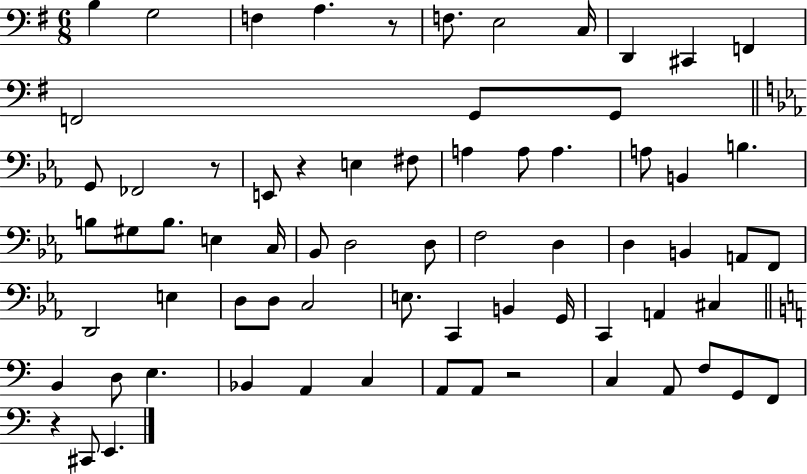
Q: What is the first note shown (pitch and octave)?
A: B3